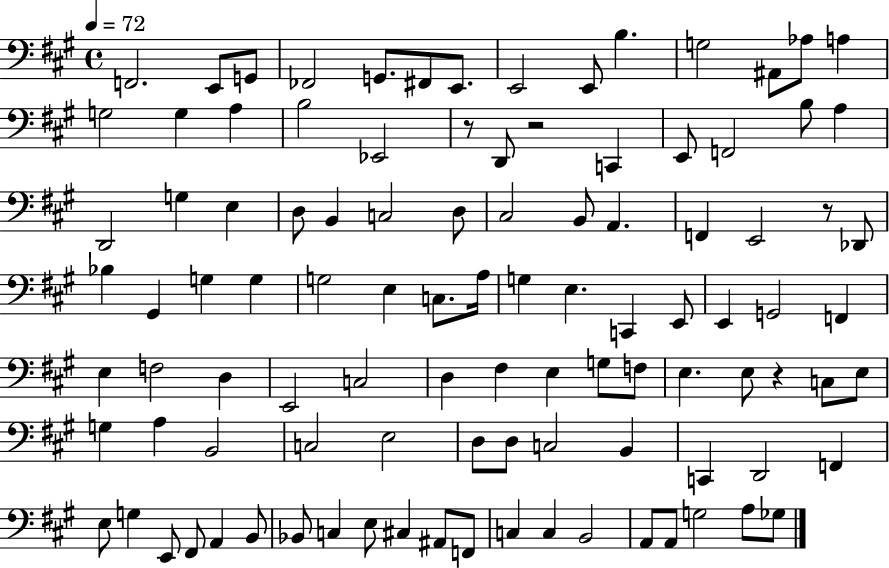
{
  \clef bass
  \time 4/4
  \defaultTimeSignature
  \key a \major
  \tempo 4 = 72
  f,2. e,8 g,8 | fes,2 g,8. fis,8 e,8. | e,2 e,8 b4. | g2 ais,8 aes8 a4 | \break g2 g4 a4 | b2 ees,2 | r8 d,8 r2 c,4 | e,8 f,2 b8 a4 | \break d,2 g4 e4 | d8 b,4 c2 d8 | cis2 b,8 a,4. | f,4 e,2 r8 des,8 | \break bes4 gis,4 g4 g4 | g2 e4 c8. a16 | g4 e4. c,4 e,8 | e,4 g,2 f,4 | \break e4 f2 d4 | e,2 c2 | d4 fis4 e4 g8 f8 | e4. e8 r4 c8 e8 | \break g4 a4 b,2 | c2 e2 | d8 d8 c2 b,4 | c,4 d,2 f,4 | \break e8 g4 e,8 fis,8 a,4 b,8 | bes,8 c4 e8 cis4 ais,8 f,8 | c4 c4 b,2 | a,8 a,8 g2 a8 ges8 | \break \bar "|."
}